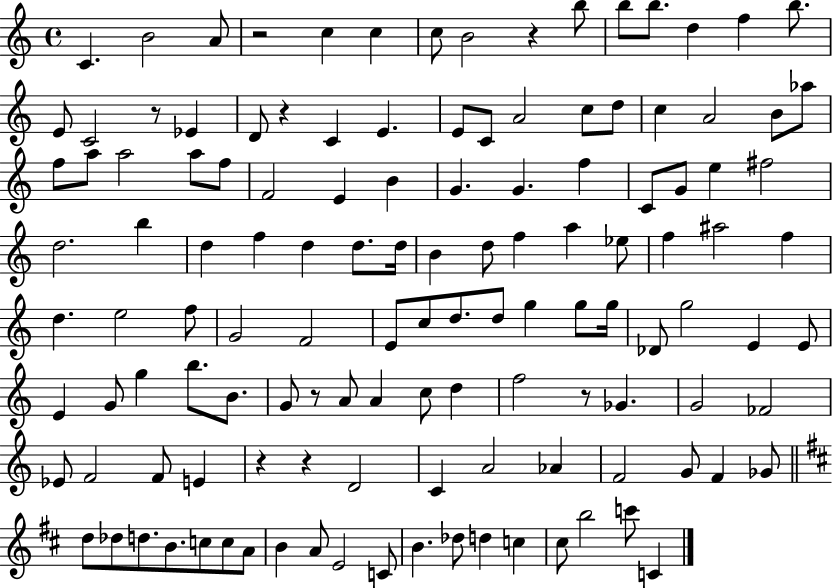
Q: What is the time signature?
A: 4/4